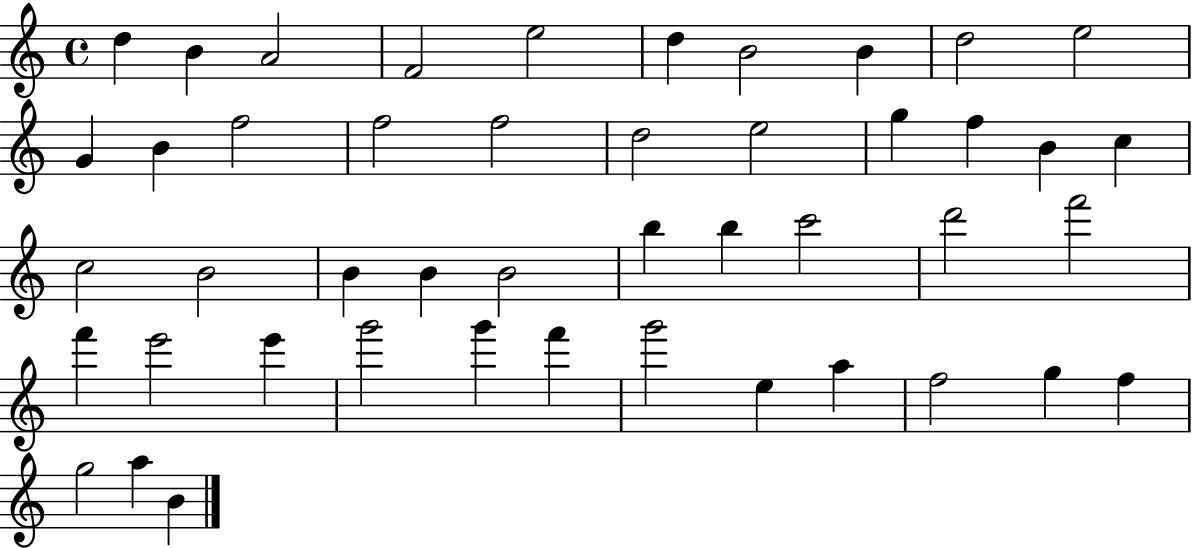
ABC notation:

X:1
T:
M:C
L:1/8
K:C
d2 B2 A4 | F4 e4 | d2 B4 B2 | d4 e4 |
G2 B2 f4 | f4 f4 | d4 e4 | g2 f2 B2 c2 |
c4 B4 | B2 B2 B4 | b2 b2 c'4 | d'4 f'4 |
f'2 e'4 e'2 | g'4 g'2 f'2 | g'4 e2 a2 | f4 g2 f2 |
g4 a2 B2 |]